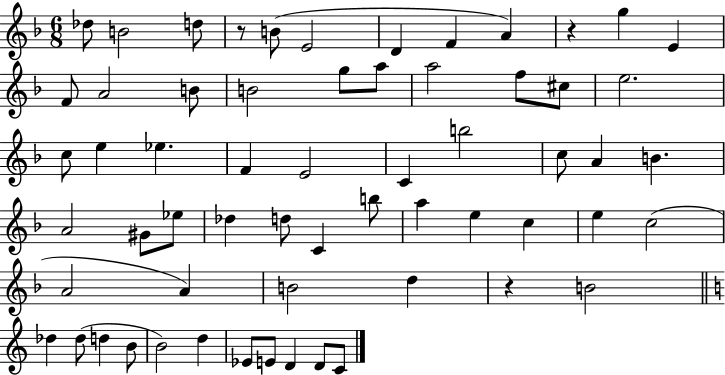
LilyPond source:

{
  \clef treble
  \numericTimeSignature
  \time 6/8
  \key f \major
  des''8 b'2 d''8 | r8 b'8( e'2 | d'4 f'4 a'4) | r4 g''4 e'4 | \break f'8 a'2 b'8 | b'2 g''8 a''8 | a''2 f''8 cis''8 | e''2. | \break c''8 e''4 ees''4. | f'4 e'2 | c'4 b''2 | c''8 a'4 b'4. | \break a'2 gis'8 ees''8 | des''4 d''8 c'4 b''8 | a''4 e''4 c''4 | e''4 c''2( | \break a'2 a'4) | b'2 d''4 | r4 b'2 | \bar "||" \break \key a \minor des''4 des''8( d''4 b'8 | b'2) d''4 | ees'8 e'8 d'4 d'8 c'8 | \bar "|."
}